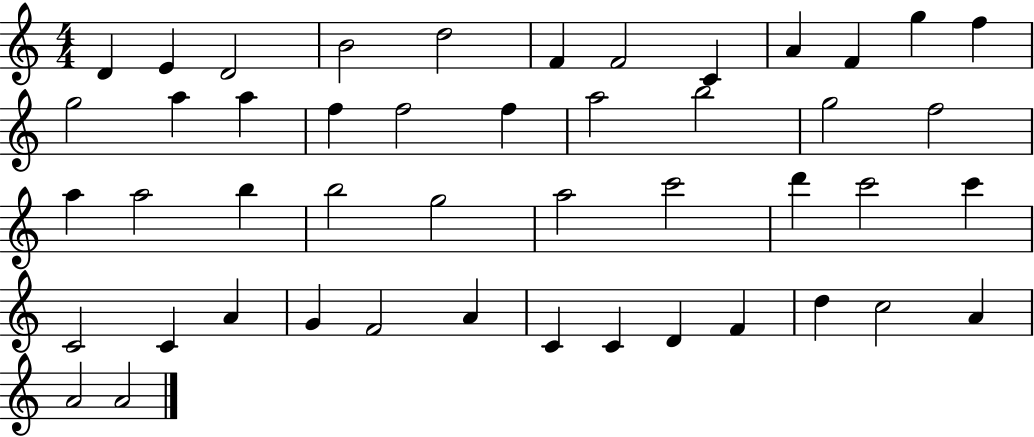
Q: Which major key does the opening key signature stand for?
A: C major